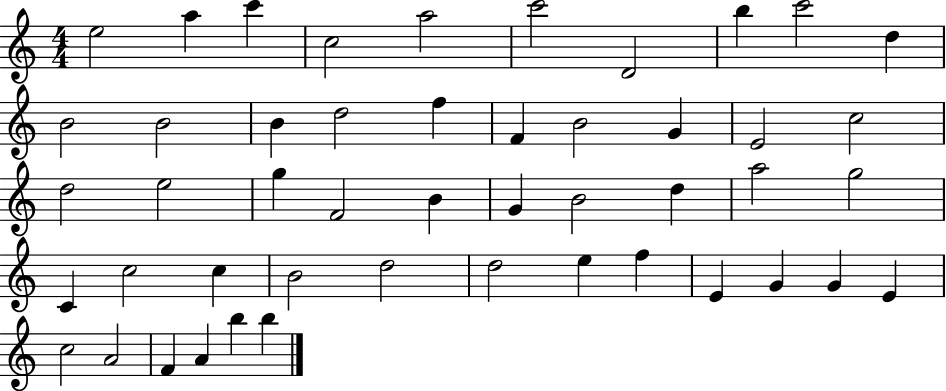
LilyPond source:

{
  \clef treble
  \numericTimeSignature
  \time 4/4
  \key c \major
  e''2 a''4 c'''4 | c''2 a''2 | c'''2 d'2 | b''4 c'''2 d''4 | \break b'2 b'2 | b'4 d''2 f''4 | f'4 b'2 g'4 | e'2 c''2 | \break d''2 e''2 | g''4 f'2 b'4 | g'4 b'2 d''4 | a''2 g''2 | \break c'4 c''2 c''4 | b'2 d''2 | d''2 e''4 f''4 | e'4 g'4 g'4 e'4 | \break c''2 a'2 | f'4 a'4 b''4 b''4 | \bar "|."
}